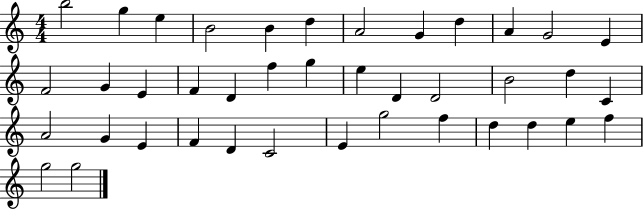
{
  \clef treble
  \numericTimeSignature
  \time 4/4
  \key c \major
  b''2 g''4 e''4 | b'2 b'4 d''4 | a'2 g'4 d''4 | a'4 g'2 e'4 | \break f'2 g'4 e'4 | f'4 d'4 f''4 g''4 | e''4 d'4 d'2 | b'2 d''4 c'4 | \break a'2 g'4 e'4 | f'4 d'4 c'2 | e'4 g''2 f''4 | d''4 d''4 e''4 f''4 | \break g''2 g''2 | \bar "|."
}